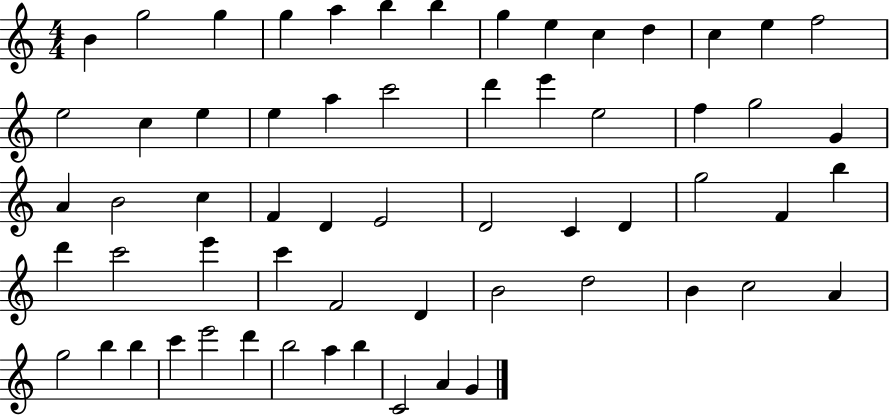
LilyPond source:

{
  \clef treble
  \numericTimeSignature
  \time 4/4
  \key c \major
  b'4 g''2 g''4 | g''4 a''4 b''4 b''4 | g''4 e''4 c''4 d''4 | c''4 e''4 f''2 | \break e''2 c''4 e''4 | e''4 a''4 c'''2 | d'''4 e'''4 e''2 | f''4 g''2 g'4 | \break a'4 b'2 c''4 | f'4 d'4 e'2 | d'2 c'4 d'4 | g''2 f'4 b''4 | \break d'''4 c'''2 e'''4 | c'''4 f'2 d'4 | b'2 d''2 | b'4 c''2 a'4 | \break g''2 b''4 b''4 | c'''4 e'''2 d'''4 | b''2 a''4 b''4 | c'2 a'4 g'4 | \break \bar "|."
}